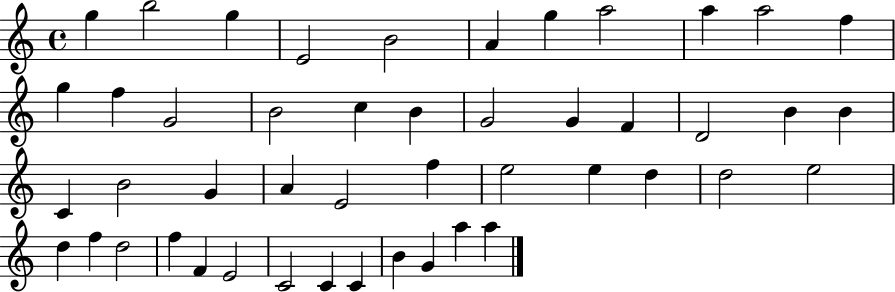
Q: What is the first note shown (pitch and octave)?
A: G5